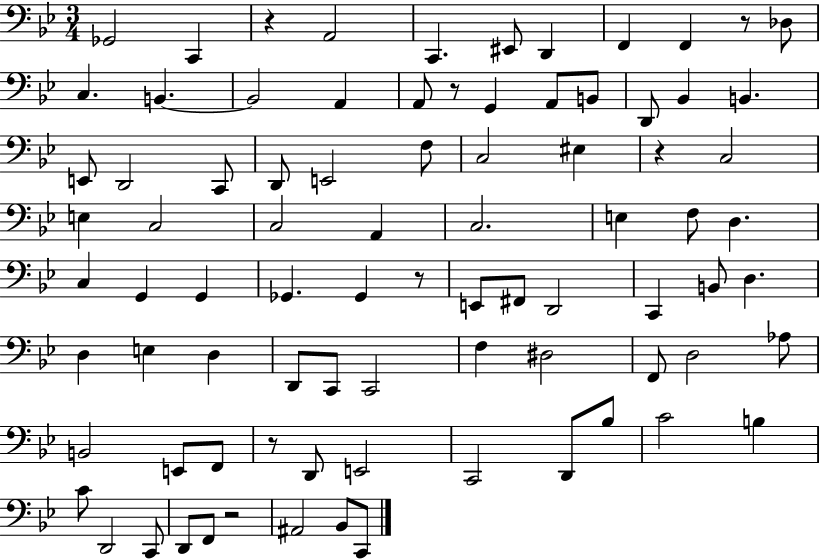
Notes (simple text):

Gb2/h C2/q R/q A2/h C2/q. E#2/e D2/q F2/q F2/q R/e Db3/e C3/q. B2/q. B2/h A2/q A2/e R/e G2/q A2/e B2/e D2/e Bb2/q B2/q. E2/e D2/h C2/e D2/e E2/h F3/e C3/h E#3/q R/q C3/h E3/q C3/h C3/h A2/q C3/h. E3/q F3/e D3/q. C3/q G2/q G2/q Gb2/q. Gb2/q R/e E2/e F#2/e D2/h C2/q B2/e D3/q. D3/q E3/q D3/q D2/e C2/e C2/h F3/q D#3/h F2/e D3/h Ab3/e B2/h E2/e F2/e R/e D2/e E2/h C2/h D2/e Bb3/e C4/h B3/q C4/e D2/h C2/e D2/e F2/e R/h A#2/h Bb2/e C2/e